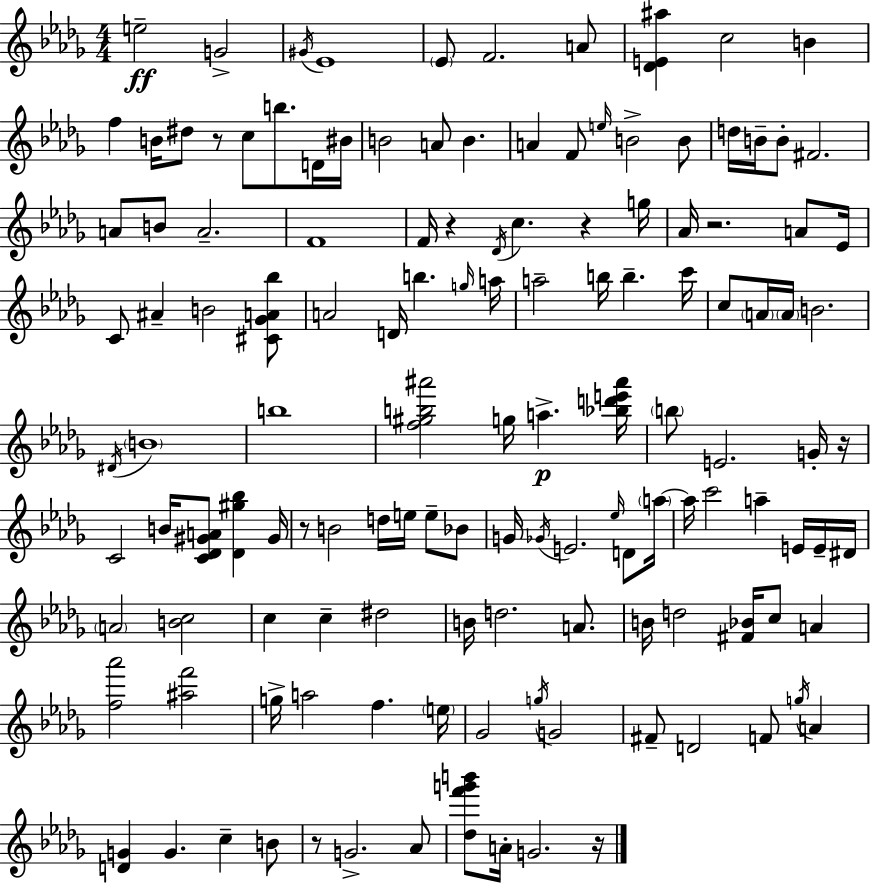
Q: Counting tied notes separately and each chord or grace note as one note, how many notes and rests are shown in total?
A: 133